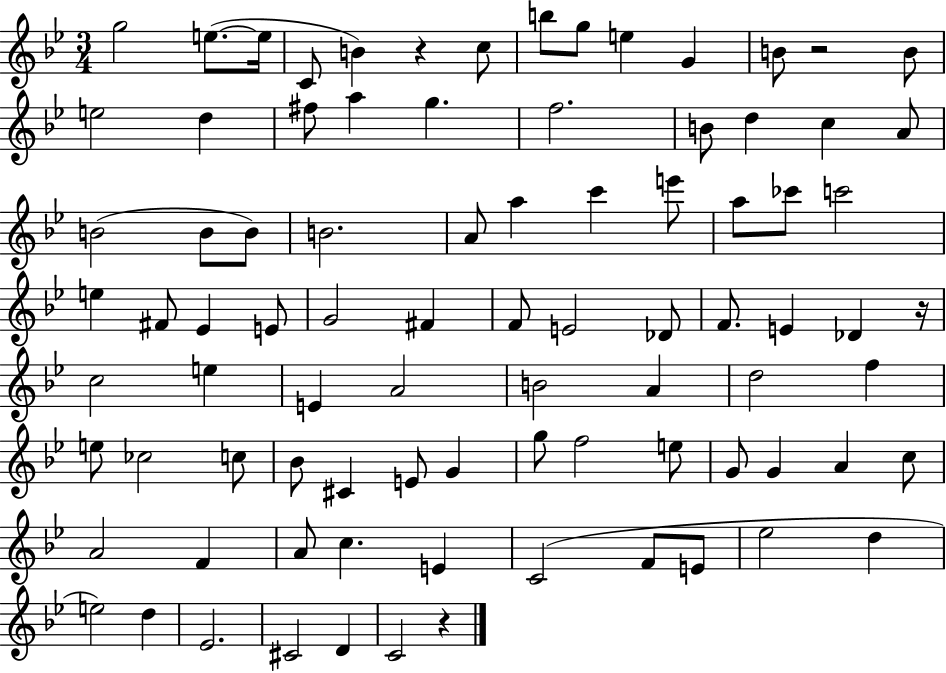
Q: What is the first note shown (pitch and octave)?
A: G5